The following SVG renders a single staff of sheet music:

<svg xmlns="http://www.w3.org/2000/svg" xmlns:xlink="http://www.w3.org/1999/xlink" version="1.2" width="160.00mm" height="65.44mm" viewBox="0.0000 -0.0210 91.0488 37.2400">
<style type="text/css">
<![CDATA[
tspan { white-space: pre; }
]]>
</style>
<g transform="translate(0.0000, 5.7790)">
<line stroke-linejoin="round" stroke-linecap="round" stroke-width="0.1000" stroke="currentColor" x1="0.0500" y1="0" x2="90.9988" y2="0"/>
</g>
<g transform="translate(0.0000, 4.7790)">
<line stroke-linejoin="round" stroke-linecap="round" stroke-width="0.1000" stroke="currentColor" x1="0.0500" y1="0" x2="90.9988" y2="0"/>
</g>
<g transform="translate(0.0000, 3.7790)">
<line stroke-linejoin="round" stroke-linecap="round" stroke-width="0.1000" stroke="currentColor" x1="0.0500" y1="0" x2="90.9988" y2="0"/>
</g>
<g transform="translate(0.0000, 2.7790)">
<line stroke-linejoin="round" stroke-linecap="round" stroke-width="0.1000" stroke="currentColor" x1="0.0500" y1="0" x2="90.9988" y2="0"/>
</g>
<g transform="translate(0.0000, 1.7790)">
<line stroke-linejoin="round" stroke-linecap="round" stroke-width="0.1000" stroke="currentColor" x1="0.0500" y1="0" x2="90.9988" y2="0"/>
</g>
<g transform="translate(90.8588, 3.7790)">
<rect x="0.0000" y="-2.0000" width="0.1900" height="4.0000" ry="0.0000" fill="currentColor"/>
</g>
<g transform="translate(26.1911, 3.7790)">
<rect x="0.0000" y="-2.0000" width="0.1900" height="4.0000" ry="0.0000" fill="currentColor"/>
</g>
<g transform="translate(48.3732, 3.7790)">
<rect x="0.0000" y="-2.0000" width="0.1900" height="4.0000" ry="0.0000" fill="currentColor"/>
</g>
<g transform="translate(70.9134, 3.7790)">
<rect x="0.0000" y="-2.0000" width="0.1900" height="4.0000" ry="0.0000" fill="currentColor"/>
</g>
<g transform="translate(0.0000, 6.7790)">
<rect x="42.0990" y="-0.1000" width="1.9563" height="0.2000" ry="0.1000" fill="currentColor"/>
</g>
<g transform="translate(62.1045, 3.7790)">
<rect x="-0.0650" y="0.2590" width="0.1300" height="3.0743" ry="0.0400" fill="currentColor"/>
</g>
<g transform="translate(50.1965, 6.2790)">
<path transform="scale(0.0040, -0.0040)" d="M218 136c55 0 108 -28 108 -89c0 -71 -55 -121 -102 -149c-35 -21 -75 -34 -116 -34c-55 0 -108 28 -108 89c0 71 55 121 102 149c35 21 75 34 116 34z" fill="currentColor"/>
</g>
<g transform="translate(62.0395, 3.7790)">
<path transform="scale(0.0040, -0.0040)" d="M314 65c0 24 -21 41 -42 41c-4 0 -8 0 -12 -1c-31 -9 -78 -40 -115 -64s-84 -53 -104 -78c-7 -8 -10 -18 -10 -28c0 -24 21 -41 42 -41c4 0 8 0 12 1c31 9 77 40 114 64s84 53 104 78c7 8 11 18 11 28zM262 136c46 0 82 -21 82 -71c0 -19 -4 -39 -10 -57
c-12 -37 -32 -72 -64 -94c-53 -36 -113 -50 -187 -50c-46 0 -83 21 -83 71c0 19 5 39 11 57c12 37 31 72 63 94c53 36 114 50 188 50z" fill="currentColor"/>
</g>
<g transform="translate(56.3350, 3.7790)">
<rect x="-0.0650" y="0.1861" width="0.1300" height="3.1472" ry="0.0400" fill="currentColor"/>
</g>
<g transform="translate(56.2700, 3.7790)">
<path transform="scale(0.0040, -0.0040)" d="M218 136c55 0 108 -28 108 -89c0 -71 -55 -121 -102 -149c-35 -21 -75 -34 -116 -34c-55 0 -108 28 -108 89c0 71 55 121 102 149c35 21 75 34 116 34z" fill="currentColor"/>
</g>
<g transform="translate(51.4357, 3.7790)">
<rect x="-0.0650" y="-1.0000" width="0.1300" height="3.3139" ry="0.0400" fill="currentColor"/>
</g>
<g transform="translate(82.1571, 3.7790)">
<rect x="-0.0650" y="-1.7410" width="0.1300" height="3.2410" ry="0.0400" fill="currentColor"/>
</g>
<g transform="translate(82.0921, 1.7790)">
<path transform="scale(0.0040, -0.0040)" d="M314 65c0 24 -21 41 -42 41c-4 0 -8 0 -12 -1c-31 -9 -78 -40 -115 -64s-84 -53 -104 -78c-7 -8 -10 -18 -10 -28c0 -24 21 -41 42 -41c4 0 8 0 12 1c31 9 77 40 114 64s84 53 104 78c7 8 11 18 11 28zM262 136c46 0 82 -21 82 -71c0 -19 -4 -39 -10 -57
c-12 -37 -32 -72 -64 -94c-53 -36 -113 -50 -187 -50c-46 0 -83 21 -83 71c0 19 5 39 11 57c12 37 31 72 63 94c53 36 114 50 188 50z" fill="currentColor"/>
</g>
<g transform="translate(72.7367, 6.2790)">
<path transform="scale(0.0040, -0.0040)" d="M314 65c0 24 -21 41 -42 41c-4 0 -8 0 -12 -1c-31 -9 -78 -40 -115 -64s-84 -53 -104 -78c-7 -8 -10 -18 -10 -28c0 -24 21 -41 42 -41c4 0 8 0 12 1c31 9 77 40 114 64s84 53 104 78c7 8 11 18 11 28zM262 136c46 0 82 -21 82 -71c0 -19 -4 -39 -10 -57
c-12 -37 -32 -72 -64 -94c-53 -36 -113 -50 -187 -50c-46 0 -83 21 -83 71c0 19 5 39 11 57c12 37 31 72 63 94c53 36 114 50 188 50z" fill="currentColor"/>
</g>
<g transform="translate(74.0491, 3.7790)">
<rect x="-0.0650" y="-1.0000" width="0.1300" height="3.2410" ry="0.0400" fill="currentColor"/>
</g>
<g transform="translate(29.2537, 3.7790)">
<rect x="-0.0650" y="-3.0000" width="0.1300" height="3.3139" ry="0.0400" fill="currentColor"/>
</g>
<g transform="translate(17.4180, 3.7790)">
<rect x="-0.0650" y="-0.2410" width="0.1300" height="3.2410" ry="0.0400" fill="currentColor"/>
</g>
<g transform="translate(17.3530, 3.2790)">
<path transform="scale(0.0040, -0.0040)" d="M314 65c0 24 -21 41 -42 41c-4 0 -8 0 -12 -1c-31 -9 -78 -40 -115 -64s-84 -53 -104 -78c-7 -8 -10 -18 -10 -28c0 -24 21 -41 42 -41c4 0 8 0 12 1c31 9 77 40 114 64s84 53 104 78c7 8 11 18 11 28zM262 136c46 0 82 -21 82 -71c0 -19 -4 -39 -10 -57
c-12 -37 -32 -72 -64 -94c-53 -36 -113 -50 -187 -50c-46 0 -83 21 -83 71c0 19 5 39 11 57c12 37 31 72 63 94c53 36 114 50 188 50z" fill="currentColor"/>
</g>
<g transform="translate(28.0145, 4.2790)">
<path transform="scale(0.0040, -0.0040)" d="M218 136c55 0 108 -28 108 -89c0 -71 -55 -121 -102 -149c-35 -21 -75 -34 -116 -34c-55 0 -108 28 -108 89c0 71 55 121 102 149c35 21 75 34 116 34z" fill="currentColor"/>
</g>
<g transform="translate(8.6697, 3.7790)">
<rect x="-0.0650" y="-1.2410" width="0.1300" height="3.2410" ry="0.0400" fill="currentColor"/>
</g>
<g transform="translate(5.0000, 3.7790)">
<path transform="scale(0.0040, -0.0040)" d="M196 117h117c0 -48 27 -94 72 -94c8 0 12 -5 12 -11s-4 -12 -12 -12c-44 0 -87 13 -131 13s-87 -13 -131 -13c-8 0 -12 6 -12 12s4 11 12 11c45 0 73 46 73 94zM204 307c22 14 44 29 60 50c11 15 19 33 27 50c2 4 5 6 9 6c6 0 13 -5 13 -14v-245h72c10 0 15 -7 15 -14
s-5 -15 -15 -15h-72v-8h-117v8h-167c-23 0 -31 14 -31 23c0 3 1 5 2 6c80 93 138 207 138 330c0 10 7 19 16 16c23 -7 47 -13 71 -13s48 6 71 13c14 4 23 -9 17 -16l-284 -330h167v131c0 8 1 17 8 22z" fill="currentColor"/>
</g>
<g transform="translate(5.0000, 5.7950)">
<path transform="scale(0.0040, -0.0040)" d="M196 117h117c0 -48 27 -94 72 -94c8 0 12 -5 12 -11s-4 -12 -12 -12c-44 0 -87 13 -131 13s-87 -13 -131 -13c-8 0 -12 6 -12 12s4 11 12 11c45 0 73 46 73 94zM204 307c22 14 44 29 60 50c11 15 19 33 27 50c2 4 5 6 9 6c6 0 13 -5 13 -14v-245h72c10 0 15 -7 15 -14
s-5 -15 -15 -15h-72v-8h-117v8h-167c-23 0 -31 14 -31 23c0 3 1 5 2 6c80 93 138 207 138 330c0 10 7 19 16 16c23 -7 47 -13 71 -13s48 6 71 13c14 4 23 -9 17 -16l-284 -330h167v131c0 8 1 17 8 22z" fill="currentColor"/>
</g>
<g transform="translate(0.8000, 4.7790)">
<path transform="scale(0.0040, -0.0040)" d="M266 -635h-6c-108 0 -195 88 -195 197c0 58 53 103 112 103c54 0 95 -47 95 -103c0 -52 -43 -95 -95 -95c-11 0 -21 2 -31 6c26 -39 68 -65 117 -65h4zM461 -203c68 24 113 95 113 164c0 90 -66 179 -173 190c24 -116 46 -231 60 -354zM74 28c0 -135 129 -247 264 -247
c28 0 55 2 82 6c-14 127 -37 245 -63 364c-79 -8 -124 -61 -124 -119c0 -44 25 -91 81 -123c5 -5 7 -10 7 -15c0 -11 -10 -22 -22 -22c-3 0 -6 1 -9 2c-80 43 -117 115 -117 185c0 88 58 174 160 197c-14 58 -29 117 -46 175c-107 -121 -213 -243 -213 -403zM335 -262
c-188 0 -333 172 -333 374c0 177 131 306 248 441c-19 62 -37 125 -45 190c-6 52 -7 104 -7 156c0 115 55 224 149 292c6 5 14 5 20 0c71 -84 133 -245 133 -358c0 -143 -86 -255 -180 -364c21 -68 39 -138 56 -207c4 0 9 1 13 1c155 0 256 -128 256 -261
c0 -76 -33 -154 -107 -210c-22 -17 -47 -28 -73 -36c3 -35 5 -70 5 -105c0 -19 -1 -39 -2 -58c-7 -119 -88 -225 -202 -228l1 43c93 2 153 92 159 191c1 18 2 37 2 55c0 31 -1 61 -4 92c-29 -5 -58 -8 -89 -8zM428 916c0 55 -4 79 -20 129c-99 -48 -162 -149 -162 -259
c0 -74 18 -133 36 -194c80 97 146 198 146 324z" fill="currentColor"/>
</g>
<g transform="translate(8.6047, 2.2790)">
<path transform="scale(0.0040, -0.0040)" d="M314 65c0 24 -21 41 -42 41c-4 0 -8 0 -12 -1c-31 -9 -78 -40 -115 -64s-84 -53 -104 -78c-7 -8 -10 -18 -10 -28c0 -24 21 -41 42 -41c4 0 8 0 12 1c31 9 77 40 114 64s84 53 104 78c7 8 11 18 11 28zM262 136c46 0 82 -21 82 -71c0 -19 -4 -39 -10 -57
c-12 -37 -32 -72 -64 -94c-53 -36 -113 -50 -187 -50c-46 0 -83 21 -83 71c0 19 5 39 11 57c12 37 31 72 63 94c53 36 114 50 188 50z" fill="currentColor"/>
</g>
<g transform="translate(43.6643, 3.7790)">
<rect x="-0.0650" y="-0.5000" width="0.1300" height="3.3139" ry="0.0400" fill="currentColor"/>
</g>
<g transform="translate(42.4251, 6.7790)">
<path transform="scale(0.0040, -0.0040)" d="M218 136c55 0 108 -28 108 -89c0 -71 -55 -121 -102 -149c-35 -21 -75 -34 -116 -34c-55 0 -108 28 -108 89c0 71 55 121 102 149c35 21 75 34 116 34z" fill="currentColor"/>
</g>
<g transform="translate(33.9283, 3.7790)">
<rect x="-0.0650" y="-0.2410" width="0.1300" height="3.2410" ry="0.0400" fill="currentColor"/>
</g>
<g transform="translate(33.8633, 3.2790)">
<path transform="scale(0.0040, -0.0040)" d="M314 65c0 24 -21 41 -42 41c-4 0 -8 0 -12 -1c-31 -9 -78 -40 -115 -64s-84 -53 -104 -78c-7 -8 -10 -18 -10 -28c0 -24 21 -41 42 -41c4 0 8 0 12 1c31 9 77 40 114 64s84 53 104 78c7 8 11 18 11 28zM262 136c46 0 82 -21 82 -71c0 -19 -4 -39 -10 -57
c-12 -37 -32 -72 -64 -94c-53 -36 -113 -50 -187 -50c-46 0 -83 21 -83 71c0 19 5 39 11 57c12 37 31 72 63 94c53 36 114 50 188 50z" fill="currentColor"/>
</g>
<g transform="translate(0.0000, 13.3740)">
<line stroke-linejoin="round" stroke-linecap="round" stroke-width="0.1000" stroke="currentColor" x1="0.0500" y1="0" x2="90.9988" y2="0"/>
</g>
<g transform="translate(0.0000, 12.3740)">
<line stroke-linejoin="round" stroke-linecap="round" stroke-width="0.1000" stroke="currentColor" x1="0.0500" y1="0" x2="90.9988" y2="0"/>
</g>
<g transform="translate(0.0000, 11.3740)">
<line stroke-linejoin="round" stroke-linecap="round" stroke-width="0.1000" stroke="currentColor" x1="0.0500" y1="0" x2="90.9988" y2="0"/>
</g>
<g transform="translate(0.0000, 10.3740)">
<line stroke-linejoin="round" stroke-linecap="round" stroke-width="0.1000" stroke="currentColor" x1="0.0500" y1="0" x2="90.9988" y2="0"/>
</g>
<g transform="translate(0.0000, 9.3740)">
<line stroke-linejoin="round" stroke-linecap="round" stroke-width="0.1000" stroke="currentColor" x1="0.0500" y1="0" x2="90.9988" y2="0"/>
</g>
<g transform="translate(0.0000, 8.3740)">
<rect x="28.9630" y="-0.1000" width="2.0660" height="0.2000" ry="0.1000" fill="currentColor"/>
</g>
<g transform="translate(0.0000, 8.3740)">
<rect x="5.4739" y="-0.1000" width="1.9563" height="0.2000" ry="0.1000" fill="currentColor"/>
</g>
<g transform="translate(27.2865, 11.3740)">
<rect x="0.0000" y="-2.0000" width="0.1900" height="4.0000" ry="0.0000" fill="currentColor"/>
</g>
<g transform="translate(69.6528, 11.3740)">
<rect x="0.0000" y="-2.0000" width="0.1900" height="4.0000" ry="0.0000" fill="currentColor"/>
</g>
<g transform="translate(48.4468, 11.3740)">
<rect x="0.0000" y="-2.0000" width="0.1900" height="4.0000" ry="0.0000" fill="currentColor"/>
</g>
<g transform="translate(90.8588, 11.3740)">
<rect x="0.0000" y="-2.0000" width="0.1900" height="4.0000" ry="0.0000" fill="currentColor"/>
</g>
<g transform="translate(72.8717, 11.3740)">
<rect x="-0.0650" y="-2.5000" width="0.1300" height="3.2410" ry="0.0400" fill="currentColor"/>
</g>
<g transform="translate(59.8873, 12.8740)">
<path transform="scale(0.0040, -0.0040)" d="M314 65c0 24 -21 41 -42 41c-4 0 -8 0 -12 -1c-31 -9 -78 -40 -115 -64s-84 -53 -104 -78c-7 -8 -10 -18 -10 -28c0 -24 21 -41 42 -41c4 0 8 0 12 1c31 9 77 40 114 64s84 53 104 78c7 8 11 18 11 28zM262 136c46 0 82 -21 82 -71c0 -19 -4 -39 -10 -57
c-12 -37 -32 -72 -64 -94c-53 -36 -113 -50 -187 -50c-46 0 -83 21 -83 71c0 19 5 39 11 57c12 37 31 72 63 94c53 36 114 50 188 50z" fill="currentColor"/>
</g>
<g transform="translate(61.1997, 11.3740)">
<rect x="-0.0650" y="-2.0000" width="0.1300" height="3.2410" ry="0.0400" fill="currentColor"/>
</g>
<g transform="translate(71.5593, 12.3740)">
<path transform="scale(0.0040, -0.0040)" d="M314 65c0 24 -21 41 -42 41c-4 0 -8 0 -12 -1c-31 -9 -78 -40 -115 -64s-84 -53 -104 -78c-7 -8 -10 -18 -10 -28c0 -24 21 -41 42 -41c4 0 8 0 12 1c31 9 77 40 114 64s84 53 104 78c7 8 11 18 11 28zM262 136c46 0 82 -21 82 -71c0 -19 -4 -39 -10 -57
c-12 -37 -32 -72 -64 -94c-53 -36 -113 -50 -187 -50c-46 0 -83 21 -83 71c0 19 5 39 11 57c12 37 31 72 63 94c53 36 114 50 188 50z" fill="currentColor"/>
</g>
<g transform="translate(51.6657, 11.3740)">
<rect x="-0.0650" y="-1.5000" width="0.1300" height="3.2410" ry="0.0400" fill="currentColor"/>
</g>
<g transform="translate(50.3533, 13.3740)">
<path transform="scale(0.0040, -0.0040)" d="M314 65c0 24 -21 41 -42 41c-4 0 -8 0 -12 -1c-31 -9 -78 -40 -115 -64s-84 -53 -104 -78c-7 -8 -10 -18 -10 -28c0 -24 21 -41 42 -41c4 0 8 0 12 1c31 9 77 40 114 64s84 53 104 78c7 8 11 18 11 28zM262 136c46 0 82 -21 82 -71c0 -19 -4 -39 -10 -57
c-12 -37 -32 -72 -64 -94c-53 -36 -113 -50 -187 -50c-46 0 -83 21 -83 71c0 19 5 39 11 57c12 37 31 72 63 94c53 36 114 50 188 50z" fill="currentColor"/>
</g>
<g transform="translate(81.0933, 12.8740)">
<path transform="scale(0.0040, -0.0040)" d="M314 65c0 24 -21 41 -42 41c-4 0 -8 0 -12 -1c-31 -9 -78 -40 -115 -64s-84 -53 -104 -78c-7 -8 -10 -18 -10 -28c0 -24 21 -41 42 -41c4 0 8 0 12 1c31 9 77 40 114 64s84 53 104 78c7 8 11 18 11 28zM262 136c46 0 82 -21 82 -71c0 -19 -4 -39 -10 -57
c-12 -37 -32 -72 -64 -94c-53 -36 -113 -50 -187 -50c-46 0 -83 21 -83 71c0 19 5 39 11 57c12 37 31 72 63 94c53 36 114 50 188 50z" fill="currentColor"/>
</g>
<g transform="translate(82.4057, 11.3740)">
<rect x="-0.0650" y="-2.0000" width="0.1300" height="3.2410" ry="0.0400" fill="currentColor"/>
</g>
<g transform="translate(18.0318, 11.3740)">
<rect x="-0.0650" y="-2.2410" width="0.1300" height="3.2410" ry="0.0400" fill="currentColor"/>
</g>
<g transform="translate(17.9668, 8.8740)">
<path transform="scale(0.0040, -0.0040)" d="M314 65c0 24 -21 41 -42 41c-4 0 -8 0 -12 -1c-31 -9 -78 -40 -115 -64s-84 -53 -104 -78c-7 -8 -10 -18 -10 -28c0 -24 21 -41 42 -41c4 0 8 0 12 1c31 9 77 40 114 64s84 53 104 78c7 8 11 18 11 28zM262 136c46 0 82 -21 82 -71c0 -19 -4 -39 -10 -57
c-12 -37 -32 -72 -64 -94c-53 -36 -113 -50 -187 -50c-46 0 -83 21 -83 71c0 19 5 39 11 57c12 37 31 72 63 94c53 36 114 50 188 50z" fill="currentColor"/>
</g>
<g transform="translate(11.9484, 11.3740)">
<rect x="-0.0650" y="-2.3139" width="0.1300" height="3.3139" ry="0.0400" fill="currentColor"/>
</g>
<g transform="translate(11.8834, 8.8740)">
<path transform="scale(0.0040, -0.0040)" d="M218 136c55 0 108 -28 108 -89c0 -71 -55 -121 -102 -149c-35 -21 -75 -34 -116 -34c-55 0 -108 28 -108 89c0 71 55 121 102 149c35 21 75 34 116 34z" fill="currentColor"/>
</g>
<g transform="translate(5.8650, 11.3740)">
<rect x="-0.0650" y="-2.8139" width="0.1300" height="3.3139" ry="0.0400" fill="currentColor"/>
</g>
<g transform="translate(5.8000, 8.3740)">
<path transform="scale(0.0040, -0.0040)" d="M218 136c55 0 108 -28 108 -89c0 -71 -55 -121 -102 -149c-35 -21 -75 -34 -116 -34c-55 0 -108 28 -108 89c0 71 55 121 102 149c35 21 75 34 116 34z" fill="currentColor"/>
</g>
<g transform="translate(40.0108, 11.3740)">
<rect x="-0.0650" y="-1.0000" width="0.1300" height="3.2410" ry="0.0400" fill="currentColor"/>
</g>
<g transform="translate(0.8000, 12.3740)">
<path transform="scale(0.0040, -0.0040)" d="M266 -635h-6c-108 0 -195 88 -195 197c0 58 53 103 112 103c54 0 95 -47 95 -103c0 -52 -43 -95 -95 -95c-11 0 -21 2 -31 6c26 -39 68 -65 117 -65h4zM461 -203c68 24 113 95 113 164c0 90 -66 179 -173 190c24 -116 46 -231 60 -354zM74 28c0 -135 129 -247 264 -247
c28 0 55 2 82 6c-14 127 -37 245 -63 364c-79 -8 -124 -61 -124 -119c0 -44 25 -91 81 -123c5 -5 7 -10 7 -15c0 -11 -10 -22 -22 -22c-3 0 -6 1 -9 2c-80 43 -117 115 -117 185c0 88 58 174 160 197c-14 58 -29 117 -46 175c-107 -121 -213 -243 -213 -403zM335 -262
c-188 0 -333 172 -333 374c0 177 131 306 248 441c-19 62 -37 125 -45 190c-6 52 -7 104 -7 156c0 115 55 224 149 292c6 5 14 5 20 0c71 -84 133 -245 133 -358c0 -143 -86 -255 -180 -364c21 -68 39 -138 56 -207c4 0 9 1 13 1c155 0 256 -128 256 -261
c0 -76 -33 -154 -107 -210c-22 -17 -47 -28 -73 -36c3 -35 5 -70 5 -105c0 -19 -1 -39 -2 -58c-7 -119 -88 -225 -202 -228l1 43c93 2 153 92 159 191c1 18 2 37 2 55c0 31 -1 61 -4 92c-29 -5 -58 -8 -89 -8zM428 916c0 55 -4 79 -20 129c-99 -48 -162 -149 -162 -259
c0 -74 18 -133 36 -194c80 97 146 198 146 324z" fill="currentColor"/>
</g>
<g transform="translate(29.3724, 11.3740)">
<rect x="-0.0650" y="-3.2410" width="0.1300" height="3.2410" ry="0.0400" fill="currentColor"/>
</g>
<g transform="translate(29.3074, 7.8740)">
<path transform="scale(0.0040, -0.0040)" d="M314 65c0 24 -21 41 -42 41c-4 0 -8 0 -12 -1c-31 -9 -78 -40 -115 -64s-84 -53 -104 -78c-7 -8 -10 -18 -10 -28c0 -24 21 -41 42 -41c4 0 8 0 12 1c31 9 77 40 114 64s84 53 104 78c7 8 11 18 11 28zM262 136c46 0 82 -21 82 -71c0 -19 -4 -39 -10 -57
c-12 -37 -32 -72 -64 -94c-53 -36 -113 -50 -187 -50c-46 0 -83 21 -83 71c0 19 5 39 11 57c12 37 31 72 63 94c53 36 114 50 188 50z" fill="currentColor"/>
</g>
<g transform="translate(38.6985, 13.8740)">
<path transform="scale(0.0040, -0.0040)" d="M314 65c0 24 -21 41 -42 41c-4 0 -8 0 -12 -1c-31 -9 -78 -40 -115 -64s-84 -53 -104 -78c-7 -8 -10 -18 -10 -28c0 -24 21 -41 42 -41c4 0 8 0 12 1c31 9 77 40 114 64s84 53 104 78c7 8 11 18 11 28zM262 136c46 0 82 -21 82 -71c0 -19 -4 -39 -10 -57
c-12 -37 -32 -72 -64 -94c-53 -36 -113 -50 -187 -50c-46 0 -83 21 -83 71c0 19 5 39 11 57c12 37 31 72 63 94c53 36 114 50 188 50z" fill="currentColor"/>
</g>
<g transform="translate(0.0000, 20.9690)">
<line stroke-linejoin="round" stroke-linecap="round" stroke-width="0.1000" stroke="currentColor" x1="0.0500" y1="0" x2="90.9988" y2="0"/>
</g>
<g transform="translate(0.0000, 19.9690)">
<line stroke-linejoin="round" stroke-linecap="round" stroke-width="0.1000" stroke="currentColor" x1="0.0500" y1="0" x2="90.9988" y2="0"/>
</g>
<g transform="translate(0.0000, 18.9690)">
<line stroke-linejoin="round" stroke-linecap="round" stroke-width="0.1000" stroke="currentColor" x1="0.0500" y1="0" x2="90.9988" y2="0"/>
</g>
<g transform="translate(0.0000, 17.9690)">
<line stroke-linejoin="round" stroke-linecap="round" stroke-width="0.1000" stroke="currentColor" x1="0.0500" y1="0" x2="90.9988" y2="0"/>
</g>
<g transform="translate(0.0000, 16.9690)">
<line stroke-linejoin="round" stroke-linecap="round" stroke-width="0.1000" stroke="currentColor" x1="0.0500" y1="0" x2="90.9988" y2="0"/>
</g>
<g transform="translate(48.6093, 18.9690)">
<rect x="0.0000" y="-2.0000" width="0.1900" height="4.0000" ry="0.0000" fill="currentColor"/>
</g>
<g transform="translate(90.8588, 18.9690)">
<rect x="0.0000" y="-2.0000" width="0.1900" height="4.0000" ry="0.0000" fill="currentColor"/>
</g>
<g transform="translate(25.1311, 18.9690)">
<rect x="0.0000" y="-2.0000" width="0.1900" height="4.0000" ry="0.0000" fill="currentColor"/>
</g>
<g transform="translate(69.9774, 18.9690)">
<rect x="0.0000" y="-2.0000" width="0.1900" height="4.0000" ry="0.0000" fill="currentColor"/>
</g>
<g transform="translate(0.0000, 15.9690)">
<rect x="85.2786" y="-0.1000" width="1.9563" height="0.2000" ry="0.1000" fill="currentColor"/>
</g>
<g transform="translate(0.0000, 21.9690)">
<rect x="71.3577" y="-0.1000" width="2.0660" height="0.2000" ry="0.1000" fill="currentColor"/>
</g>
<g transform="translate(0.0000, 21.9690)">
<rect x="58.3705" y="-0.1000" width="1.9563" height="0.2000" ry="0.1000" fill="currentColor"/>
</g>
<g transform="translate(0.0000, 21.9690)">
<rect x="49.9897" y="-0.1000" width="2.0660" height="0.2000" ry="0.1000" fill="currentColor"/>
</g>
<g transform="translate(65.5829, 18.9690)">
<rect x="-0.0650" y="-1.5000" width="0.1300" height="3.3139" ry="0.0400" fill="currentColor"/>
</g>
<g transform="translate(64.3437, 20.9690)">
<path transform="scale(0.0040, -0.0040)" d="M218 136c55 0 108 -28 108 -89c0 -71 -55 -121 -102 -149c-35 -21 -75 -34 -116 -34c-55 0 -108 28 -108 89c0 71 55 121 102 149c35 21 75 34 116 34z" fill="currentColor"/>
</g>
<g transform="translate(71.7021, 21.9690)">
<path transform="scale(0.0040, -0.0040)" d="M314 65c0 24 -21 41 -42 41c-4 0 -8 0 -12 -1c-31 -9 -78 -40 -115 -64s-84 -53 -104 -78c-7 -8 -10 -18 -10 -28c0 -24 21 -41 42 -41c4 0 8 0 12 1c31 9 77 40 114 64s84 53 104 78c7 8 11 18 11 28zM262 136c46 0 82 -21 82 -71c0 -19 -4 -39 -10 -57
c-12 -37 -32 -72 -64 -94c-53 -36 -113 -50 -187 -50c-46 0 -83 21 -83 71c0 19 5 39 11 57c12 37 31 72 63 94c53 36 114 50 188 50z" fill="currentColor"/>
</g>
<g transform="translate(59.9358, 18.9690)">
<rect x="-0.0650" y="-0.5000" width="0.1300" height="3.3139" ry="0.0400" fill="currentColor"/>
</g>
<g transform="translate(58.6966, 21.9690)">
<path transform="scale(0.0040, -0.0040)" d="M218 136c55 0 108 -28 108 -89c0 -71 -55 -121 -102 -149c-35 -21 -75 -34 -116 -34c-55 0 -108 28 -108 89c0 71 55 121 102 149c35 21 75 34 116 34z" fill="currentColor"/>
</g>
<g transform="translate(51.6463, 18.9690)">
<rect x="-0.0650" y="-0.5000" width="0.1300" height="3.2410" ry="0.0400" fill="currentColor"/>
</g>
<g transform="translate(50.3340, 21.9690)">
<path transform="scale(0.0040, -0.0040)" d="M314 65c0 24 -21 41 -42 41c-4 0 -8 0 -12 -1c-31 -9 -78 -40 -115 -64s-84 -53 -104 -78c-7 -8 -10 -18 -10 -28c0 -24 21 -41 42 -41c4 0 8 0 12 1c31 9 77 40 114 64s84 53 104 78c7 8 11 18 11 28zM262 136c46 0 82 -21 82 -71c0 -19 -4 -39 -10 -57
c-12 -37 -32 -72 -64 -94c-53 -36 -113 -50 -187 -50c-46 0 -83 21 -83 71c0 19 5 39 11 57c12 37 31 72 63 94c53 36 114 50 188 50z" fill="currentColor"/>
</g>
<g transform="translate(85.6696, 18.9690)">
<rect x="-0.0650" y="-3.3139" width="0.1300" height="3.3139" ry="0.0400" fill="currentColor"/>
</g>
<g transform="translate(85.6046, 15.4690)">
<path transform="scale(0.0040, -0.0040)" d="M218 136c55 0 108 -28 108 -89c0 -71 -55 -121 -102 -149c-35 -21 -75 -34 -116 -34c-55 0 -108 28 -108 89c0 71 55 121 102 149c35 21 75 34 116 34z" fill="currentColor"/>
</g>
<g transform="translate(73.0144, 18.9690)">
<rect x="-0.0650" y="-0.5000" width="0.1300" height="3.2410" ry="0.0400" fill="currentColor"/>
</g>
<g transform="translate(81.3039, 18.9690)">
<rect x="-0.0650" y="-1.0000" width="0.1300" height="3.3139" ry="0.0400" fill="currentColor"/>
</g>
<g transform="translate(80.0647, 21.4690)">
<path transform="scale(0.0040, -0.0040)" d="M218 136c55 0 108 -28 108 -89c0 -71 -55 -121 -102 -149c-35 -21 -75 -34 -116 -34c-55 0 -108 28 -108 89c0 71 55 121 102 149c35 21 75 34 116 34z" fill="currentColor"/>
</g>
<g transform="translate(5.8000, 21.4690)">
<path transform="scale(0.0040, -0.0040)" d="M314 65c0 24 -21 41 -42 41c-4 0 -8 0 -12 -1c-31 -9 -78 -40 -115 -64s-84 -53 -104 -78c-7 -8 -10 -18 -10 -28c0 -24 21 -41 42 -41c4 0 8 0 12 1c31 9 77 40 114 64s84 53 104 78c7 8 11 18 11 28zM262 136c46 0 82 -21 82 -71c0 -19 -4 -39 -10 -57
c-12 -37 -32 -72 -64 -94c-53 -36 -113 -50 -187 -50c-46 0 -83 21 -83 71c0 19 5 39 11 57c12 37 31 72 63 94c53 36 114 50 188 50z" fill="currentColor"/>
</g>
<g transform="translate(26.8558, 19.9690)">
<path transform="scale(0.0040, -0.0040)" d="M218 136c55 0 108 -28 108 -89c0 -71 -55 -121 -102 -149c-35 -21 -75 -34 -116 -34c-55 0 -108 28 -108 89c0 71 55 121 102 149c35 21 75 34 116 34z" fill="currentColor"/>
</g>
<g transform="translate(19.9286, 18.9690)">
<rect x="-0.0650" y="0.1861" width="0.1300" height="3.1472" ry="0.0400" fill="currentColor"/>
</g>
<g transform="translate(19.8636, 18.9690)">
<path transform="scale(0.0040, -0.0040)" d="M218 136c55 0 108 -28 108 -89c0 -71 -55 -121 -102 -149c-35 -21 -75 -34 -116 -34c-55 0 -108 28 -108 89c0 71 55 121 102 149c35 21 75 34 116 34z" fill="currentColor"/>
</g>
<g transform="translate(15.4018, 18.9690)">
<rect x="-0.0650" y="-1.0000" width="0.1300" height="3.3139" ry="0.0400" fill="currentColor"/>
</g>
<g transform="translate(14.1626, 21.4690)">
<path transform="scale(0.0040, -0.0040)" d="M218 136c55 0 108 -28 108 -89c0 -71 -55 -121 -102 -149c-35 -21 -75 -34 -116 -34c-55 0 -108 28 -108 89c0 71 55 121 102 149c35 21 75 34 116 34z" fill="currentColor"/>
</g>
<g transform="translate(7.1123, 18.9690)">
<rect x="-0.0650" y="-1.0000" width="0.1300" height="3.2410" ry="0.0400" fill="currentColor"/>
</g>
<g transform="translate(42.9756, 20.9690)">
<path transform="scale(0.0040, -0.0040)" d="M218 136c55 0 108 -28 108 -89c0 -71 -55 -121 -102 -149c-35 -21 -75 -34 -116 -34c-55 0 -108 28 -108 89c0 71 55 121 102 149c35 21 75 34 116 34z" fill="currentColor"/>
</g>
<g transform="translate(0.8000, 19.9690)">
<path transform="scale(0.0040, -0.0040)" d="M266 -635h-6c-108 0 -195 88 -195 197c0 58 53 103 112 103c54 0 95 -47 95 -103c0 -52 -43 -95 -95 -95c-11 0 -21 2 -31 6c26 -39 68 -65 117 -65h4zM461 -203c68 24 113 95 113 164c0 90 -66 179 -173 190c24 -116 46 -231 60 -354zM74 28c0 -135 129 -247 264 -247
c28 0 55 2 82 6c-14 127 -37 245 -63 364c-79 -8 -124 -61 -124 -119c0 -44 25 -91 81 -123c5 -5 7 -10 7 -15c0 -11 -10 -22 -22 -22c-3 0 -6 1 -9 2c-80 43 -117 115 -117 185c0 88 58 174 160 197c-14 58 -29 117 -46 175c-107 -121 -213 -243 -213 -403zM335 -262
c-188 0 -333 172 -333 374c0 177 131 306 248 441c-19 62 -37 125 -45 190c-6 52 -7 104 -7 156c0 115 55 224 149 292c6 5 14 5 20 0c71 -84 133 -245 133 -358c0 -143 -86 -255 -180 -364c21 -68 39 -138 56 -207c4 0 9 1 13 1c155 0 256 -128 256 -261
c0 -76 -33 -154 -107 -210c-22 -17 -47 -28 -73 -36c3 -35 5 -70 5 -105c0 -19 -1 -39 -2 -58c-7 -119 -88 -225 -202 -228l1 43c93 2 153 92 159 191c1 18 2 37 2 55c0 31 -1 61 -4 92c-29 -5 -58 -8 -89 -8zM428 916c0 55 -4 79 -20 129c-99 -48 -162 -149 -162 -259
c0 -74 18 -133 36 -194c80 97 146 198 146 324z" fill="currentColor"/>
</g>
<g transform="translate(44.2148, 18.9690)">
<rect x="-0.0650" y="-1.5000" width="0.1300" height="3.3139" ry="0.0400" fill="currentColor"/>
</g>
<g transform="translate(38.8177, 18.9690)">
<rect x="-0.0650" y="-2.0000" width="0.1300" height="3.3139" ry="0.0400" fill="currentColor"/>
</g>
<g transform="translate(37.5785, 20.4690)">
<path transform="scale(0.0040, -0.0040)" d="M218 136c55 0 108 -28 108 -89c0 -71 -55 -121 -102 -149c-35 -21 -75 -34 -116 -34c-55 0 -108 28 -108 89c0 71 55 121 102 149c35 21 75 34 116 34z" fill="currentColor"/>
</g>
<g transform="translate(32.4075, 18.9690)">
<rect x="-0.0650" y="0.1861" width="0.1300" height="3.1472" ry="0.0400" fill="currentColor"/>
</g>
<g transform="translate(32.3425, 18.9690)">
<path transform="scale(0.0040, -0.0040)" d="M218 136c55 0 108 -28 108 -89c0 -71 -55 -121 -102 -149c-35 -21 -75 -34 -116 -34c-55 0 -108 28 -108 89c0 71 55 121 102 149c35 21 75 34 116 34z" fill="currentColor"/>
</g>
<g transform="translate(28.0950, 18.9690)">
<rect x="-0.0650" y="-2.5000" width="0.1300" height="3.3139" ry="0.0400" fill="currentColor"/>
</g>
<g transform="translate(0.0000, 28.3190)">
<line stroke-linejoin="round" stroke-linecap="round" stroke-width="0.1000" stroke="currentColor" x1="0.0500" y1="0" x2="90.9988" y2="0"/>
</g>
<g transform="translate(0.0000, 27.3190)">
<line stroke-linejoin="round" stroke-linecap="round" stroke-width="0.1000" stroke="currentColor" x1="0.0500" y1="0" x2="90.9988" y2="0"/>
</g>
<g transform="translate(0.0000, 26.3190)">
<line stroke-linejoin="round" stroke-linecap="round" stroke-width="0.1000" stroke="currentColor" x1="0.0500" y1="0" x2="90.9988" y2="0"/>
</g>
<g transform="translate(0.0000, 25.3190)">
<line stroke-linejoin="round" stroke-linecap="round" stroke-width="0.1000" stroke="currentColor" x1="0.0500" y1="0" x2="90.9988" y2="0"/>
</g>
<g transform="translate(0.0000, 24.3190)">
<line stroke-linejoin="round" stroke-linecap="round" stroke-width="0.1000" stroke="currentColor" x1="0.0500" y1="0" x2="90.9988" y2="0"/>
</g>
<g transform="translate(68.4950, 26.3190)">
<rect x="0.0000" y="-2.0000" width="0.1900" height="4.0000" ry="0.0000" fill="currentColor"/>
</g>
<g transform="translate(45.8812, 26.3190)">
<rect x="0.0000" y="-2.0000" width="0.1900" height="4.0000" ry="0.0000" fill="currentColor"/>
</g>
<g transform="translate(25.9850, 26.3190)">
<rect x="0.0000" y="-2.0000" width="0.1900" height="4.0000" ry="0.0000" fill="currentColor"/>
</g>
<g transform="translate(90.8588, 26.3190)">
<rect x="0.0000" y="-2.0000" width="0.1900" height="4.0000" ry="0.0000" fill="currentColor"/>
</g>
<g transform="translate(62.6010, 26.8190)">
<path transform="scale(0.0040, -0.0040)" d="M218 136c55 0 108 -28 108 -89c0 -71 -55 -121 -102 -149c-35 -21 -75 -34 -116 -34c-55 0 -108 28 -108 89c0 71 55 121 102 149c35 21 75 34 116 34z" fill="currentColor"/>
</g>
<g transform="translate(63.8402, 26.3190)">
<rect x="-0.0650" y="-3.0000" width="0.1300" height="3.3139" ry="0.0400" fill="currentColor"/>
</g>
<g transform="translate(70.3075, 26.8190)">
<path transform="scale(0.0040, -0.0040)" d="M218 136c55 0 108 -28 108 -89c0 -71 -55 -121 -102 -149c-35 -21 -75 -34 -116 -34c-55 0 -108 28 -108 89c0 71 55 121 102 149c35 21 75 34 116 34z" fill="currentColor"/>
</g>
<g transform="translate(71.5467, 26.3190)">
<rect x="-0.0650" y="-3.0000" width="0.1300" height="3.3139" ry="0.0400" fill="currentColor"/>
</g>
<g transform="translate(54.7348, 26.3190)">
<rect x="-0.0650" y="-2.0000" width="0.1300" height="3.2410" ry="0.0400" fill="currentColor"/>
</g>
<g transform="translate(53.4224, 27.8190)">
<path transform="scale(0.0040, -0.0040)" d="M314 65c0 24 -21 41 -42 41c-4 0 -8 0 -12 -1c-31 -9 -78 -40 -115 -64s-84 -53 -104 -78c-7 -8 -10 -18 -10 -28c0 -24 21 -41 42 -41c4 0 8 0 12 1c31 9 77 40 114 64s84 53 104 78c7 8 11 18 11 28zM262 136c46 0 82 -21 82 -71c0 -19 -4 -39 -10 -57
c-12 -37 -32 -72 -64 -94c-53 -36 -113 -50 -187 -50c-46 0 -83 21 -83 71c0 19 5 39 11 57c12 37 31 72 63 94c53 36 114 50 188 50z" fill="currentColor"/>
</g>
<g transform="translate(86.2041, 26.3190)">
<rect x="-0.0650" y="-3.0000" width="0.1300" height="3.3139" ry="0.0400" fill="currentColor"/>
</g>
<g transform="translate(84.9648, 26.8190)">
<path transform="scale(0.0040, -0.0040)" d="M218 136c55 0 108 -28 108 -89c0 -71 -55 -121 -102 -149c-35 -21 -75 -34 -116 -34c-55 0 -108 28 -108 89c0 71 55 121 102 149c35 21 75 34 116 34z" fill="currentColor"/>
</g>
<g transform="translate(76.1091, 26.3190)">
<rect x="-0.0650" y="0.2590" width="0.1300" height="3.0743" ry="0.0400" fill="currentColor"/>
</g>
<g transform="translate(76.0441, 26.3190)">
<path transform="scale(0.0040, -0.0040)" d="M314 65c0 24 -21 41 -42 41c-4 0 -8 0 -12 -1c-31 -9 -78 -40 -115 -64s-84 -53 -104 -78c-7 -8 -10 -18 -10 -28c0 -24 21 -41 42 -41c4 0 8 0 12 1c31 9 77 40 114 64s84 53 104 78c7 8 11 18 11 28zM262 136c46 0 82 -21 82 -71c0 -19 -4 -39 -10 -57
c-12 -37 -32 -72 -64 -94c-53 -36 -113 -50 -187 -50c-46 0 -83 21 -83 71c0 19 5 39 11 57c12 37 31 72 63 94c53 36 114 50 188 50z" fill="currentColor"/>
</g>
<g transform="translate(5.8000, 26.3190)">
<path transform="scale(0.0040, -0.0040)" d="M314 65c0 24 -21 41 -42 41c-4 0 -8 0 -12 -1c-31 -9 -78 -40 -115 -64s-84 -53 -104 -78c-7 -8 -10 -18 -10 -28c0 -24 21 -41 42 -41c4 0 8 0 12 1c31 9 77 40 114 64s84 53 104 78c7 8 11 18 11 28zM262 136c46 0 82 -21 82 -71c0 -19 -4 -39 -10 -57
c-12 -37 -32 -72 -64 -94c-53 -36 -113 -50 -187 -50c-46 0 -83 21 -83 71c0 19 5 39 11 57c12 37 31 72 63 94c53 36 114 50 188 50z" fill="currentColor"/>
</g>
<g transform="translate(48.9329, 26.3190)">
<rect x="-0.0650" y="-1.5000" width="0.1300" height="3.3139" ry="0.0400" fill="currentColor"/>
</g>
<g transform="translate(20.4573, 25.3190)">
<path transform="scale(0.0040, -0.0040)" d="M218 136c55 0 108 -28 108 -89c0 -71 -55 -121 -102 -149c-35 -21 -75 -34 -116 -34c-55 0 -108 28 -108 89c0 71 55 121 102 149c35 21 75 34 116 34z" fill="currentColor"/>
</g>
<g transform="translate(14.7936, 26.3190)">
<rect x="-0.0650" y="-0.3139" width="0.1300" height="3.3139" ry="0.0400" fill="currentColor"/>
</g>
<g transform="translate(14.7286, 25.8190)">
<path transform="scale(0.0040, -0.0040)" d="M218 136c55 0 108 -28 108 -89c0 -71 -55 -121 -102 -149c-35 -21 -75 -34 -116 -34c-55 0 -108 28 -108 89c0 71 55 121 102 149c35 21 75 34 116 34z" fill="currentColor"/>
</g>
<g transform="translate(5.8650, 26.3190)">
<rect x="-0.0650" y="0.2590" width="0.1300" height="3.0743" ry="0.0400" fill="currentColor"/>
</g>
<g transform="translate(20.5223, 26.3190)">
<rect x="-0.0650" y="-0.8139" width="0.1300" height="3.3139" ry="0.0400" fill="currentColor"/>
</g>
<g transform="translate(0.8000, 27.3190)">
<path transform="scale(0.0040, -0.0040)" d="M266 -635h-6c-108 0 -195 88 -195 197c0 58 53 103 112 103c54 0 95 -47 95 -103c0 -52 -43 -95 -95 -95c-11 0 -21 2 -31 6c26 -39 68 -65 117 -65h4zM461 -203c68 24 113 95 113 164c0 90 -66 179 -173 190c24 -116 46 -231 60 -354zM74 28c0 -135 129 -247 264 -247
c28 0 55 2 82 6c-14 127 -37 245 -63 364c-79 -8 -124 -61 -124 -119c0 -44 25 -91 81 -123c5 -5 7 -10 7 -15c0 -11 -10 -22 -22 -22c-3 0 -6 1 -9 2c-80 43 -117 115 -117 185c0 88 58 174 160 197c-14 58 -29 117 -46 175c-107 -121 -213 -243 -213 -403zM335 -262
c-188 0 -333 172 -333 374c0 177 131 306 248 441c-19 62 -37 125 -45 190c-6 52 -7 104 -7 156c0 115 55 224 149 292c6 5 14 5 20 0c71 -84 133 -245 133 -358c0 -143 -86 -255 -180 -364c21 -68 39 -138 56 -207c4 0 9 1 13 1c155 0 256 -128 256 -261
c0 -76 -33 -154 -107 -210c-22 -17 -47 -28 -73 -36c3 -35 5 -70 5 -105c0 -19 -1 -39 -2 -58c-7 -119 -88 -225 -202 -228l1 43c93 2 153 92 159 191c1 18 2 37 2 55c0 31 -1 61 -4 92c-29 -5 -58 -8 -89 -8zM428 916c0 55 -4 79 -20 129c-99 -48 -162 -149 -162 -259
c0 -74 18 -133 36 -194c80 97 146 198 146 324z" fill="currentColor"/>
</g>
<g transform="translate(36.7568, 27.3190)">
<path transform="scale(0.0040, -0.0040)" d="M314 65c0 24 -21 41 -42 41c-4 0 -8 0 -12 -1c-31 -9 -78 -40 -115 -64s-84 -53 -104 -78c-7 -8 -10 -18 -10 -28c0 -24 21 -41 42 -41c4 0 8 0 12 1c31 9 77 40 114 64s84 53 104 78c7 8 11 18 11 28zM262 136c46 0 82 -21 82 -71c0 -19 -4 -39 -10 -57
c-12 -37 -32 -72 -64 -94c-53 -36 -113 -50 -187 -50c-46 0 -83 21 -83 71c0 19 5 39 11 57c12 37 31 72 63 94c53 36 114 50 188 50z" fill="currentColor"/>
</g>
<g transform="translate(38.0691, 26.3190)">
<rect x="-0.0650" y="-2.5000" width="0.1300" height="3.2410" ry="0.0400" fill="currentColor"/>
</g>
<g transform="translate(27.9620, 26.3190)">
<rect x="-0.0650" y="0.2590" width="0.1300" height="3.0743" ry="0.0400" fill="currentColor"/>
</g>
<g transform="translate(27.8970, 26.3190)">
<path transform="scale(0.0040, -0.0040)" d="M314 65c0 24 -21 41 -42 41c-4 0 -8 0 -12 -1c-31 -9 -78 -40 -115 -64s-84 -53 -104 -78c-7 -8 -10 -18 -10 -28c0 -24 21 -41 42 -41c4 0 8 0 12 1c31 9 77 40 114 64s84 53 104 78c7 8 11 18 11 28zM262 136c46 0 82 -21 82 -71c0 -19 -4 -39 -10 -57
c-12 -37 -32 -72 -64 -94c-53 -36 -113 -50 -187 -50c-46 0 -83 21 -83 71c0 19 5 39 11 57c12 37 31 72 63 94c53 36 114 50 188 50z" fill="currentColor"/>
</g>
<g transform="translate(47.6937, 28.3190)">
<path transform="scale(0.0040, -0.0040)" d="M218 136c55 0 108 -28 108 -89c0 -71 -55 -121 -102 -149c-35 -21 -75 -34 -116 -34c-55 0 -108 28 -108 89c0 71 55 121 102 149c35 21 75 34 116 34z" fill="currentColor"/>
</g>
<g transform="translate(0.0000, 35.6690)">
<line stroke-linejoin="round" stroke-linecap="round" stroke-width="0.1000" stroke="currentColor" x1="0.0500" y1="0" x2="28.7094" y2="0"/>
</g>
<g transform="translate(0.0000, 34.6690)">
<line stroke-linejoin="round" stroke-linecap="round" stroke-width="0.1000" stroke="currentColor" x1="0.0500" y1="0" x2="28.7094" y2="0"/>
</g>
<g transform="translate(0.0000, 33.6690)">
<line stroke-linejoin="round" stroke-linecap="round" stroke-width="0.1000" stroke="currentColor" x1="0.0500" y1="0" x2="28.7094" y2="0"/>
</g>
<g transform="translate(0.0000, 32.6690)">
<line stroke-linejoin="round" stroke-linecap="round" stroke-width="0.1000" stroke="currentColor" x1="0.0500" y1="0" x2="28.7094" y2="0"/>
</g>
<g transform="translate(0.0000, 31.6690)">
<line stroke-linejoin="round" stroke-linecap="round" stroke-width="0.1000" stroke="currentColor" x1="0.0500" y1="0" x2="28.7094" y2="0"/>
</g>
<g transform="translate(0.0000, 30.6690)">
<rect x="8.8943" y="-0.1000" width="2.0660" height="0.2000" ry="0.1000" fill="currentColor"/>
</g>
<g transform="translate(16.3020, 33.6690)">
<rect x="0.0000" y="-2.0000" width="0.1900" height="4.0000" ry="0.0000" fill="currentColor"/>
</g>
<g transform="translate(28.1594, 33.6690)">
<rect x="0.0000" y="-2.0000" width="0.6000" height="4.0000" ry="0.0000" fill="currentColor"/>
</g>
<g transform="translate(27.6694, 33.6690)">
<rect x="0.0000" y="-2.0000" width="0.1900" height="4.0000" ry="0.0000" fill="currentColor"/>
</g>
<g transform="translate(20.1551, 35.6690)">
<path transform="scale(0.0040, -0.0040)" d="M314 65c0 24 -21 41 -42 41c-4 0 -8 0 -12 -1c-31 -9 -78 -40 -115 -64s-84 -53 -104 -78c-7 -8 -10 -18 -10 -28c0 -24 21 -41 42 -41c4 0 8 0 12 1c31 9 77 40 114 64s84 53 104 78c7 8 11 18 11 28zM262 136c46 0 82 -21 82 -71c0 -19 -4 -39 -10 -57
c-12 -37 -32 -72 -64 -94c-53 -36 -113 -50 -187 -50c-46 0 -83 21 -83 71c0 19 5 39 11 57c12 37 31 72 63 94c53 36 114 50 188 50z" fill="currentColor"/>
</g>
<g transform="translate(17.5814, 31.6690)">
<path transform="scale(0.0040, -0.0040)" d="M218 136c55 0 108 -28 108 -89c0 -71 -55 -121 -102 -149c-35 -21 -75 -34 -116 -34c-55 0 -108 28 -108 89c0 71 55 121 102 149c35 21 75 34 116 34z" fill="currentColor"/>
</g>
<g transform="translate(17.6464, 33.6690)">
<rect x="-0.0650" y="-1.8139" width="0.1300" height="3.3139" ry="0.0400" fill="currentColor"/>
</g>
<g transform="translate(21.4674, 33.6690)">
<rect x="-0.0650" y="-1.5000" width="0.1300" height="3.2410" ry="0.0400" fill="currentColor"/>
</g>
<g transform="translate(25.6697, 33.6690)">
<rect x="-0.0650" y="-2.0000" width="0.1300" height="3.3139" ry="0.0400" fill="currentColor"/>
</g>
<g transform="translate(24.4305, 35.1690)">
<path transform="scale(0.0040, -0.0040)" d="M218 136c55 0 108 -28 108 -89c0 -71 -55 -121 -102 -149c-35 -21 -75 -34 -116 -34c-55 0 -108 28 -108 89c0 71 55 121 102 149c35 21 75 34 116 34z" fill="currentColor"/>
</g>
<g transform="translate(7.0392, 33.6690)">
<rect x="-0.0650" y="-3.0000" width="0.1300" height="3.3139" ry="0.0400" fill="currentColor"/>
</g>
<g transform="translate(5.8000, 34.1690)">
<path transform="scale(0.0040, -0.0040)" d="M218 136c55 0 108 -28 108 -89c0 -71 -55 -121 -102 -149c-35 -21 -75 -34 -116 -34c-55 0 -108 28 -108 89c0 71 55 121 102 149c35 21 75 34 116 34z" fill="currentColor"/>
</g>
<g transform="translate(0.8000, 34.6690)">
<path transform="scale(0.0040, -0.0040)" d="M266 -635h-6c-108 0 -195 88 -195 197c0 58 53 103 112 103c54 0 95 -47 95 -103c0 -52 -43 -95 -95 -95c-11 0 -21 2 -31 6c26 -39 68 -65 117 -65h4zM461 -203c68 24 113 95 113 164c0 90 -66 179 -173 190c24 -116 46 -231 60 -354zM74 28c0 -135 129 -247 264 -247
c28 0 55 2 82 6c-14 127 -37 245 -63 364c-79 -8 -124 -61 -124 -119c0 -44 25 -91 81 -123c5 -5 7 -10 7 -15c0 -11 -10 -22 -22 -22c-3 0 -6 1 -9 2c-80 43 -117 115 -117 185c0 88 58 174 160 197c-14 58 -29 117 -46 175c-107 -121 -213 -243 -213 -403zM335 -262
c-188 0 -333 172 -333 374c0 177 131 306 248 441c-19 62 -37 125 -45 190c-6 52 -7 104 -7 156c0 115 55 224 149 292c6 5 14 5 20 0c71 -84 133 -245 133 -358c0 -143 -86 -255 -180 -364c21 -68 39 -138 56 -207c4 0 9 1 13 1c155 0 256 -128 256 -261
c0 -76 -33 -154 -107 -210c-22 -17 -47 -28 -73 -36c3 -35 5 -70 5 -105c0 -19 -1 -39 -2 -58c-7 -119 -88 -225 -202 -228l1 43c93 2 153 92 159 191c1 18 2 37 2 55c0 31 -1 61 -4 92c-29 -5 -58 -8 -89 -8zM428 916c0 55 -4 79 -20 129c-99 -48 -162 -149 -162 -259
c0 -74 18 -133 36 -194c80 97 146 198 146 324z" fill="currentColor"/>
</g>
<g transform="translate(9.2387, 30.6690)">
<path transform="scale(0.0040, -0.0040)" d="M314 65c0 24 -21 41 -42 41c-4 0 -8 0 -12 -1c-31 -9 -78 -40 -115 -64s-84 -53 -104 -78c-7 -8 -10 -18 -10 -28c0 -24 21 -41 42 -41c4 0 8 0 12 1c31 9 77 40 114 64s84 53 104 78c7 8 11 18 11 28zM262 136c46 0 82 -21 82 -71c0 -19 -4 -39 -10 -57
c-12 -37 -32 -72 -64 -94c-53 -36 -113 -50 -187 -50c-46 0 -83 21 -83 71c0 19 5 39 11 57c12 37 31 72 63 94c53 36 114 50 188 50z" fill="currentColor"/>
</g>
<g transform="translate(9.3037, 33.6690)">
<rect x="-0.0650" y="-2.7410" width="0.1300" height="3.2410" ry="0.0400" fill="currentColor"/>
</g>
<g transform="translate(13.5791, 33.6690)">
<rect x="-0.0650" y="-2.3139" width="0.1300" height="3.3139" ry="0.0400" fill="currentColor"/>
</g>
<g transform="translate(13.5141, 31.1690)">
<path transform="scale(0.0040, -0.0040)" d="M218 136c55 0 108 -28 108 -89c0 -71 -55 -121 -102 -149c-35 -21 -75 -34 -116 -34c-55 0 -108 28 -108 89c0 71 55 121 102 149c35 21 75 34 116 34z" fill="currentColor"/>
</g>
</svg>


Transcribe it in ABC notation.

X:1
T:
M:4/4
L:1/8
K:C
e4 c4 | A2 c4 C2 | D2 B2 B4 | D4 f4 |
a2 g2 g4 | b4 D4 | E4 F4 | G4 F4 |
D4 D2 B2 | G2 B2 F2 E2 | C4 C2 E2 | C4 D2 b2 |
B4 c2 d2 | B4 G4 | E2 F4 A2 | A2 B4 A2 |
A2 a4 g2 | f2 E4 F2 |]